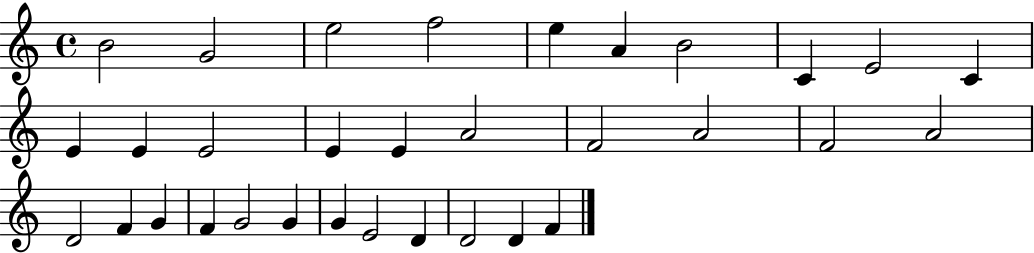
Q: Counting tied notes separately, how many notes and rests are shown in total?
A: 32